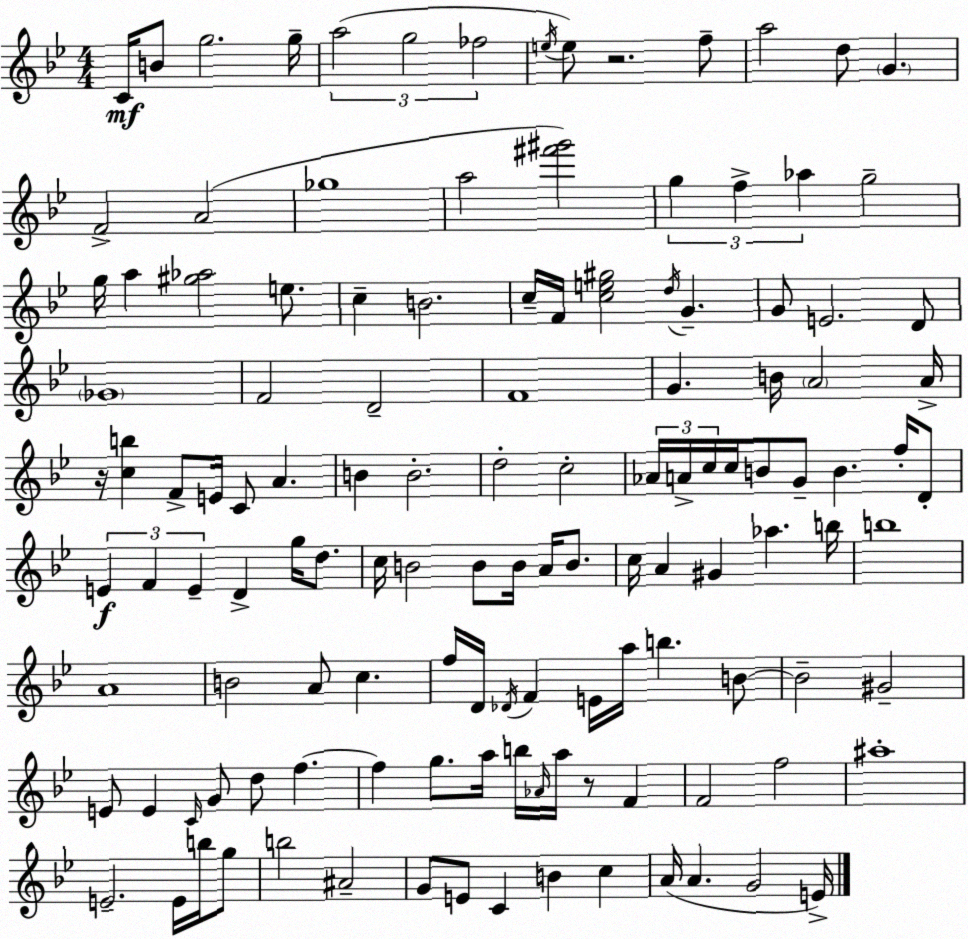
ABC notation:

X:1
T:
M:4/4
L:1/8
K:Bb
!mf!C/2 =B g6 !tenuto!g/2 | (3(a4 g4 _f4 | {/=e/2} =e) z6 !tenuto!f | a4 d G3 |
!accent!F4 (A4 | _g8 | a4 [^f'^g']4) | (3g2 !accent!f2 _a2 !tenuto!g4 |
g/2 a2 [^g_a]4 =e3/2 | !tenuto!c2 =B6 | !tenuto!c/2 F/2 [c=e^g]4 {/d/2} !tenuto!=G3 | G =E6 D |
_G8 | F4 !tenuto!D4 | F8 | G3 =B/2 A4 !accent!A/2 |
z/2 [c=b]2 !accent!F =E/2 C A3 | =B2 .=B6 | .d4 .c4 | (3_A/2 !accent!=A/2 c/2 c/2 =B !tenuto!G =B3 .f/2 .D |
(3!f!=E2 F2 !tenuto!=E2 !accent!D2 g/2 d3/2 | c/2 =B4 =B =B/2 A/2 =B3/2 | c/2 A2 ^G2 _a3 =b/2 | =b8 |
A8 | =B4 A c3 | f/2 D/2 {/_D/2} F2 =E/2 a/2 =b3 =B- | !tenuto!=B4 !tenuto!^G4 |
=E =E2 {C/2} G d f3- | f2 g3/2 a/2 =b/2 {_A/2} =a/2 z F2 | F4 f4 | .^a8 |
!tenuto!=E6 =E/2 =b/2 g | =b4 !tenuto!^A4 | G =E C2 =B2 c2 | (A/2 A3 G4 !accent!=E/2) |]